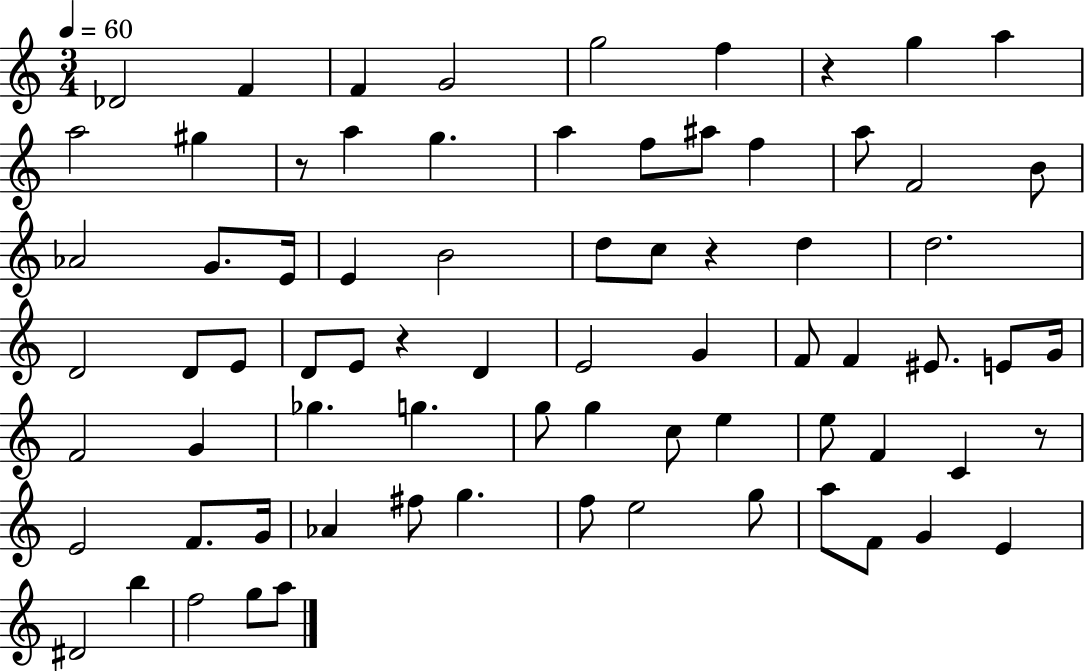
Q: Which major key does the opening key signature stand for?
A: C major